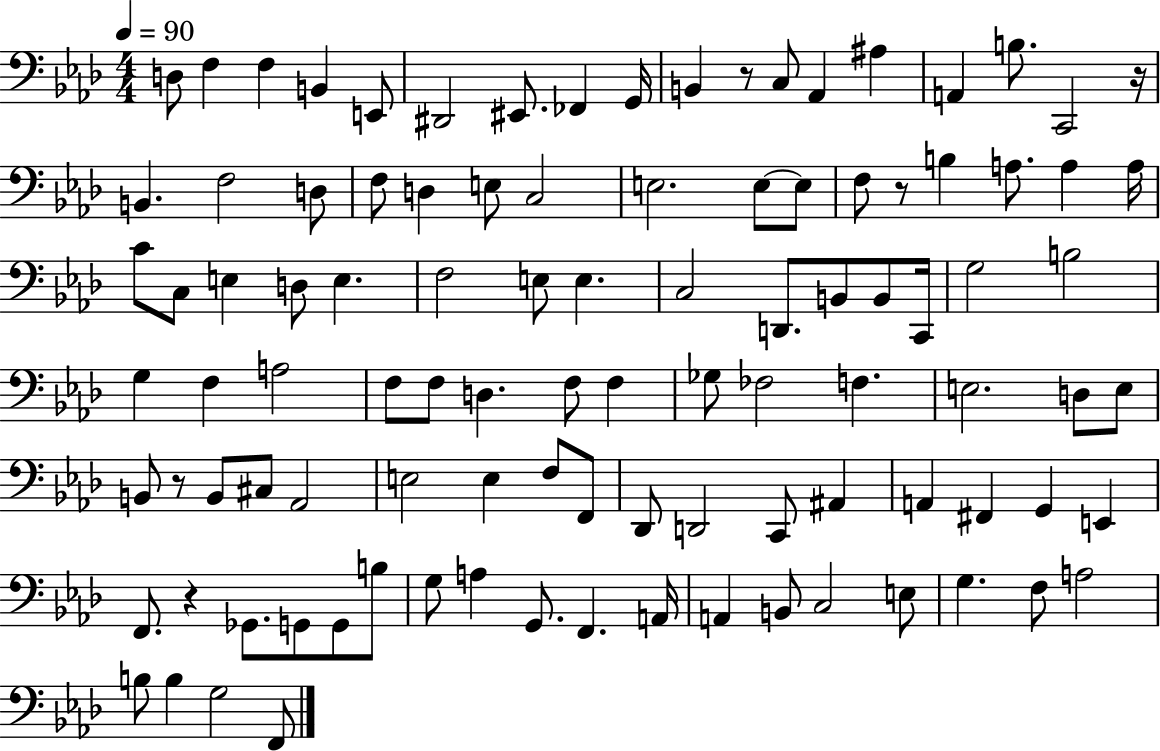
D3/e F3/q F3/q B2/q E2/e D#2/h E#2/e. Fb2/q G2/s B2/q R/e C3/e Ab2/q A#3/q A2/q B3/e. C2/h R/s B2/q. F3/h D3/e F3/e D3/q E3/e C3/h E3/h. E3/e E3/e F3/e R/e B3/q A3/e. A3/q A3/s C4/e C3/e E3/q D3/e E3/q. F3/h E3/e E3/q. C3/h D2/e. B2/e B2/e C2/s G3/h B3/h G3/q F3/q A3/h F3/e F3/e D3/q. F3/e F3/q Gb3/e Fb3/h F3/q. E3/h. D3/e E3/e B2/e R/e B2/e C#3/e Ab2/h E3/h E3/q F3/e F2/e Db2/e D2/h C2/e A#2/q A2/q F#2/q G2/q E2/q F2/e. R/q Gb2/e. G2/e G2/e B3/e G3/e A3/q G2/e. F2/q. A2/s A2/q B2/e C3/h E3/e G3/q. F3/e A3/h B3/e B3/q G3/h F2/e